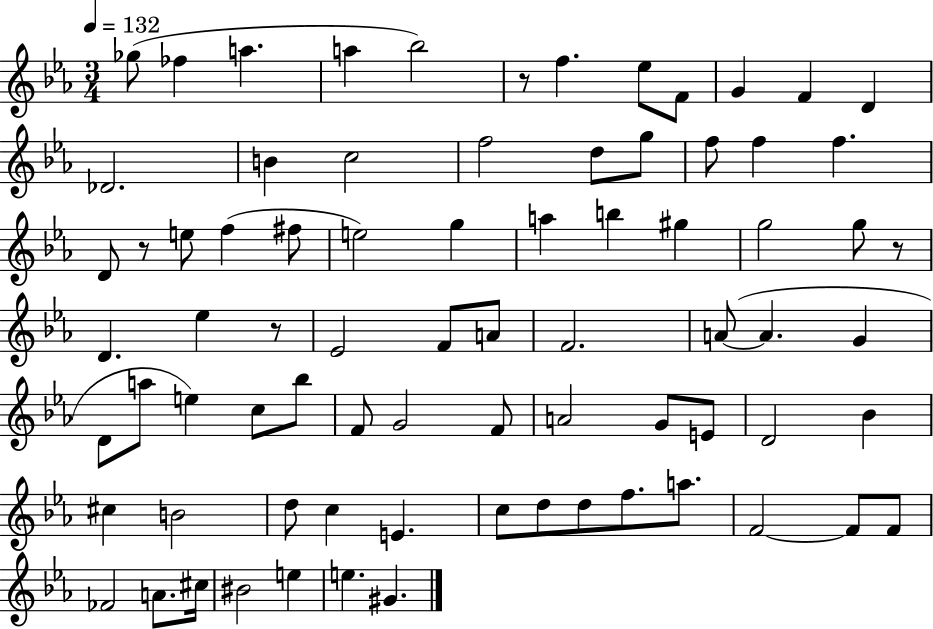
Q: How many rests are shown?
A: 4